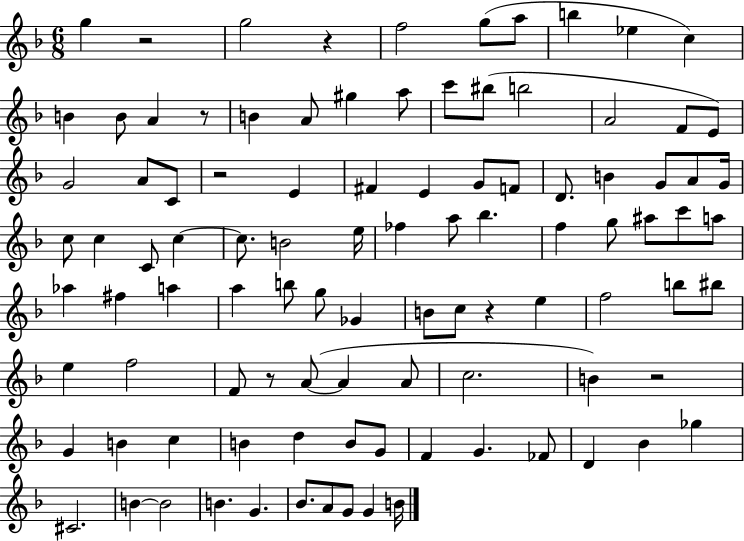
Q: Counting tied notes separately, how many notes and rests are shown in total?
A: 100